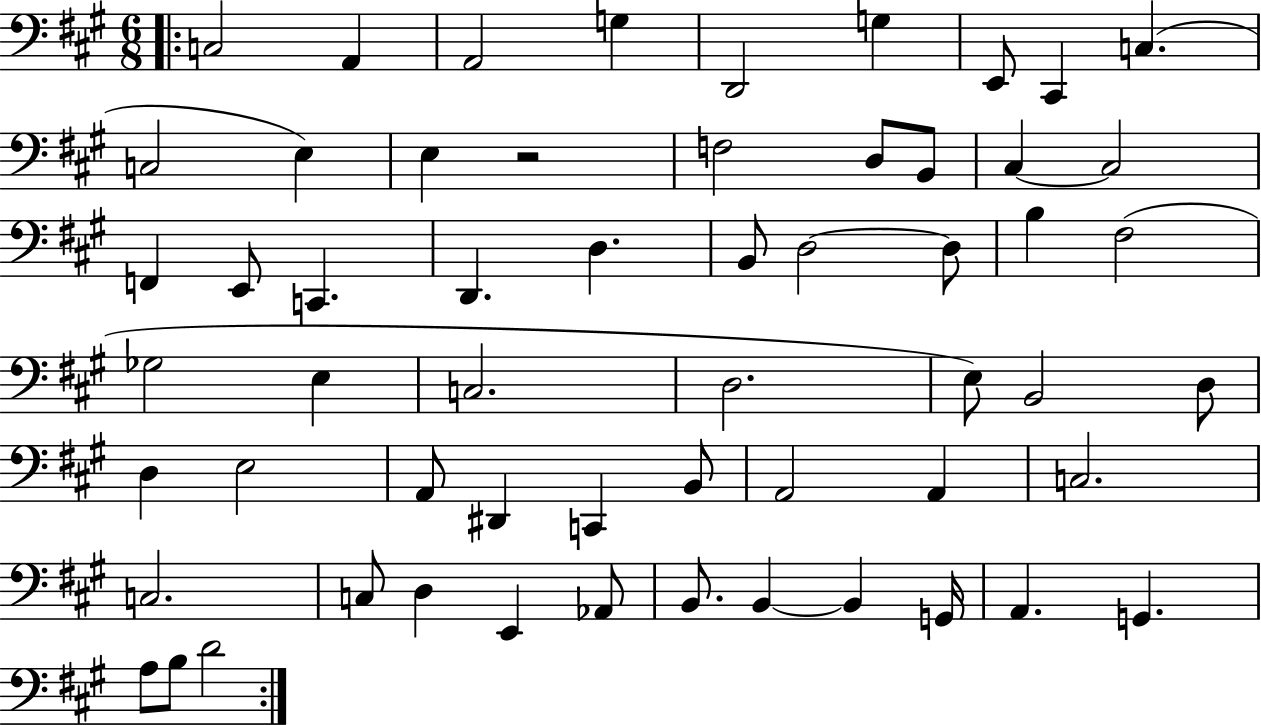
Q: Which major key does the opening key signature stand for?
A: A major